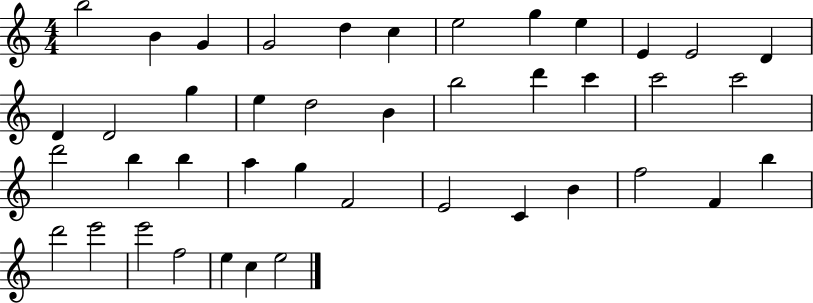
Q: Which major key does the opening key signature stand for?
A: C major